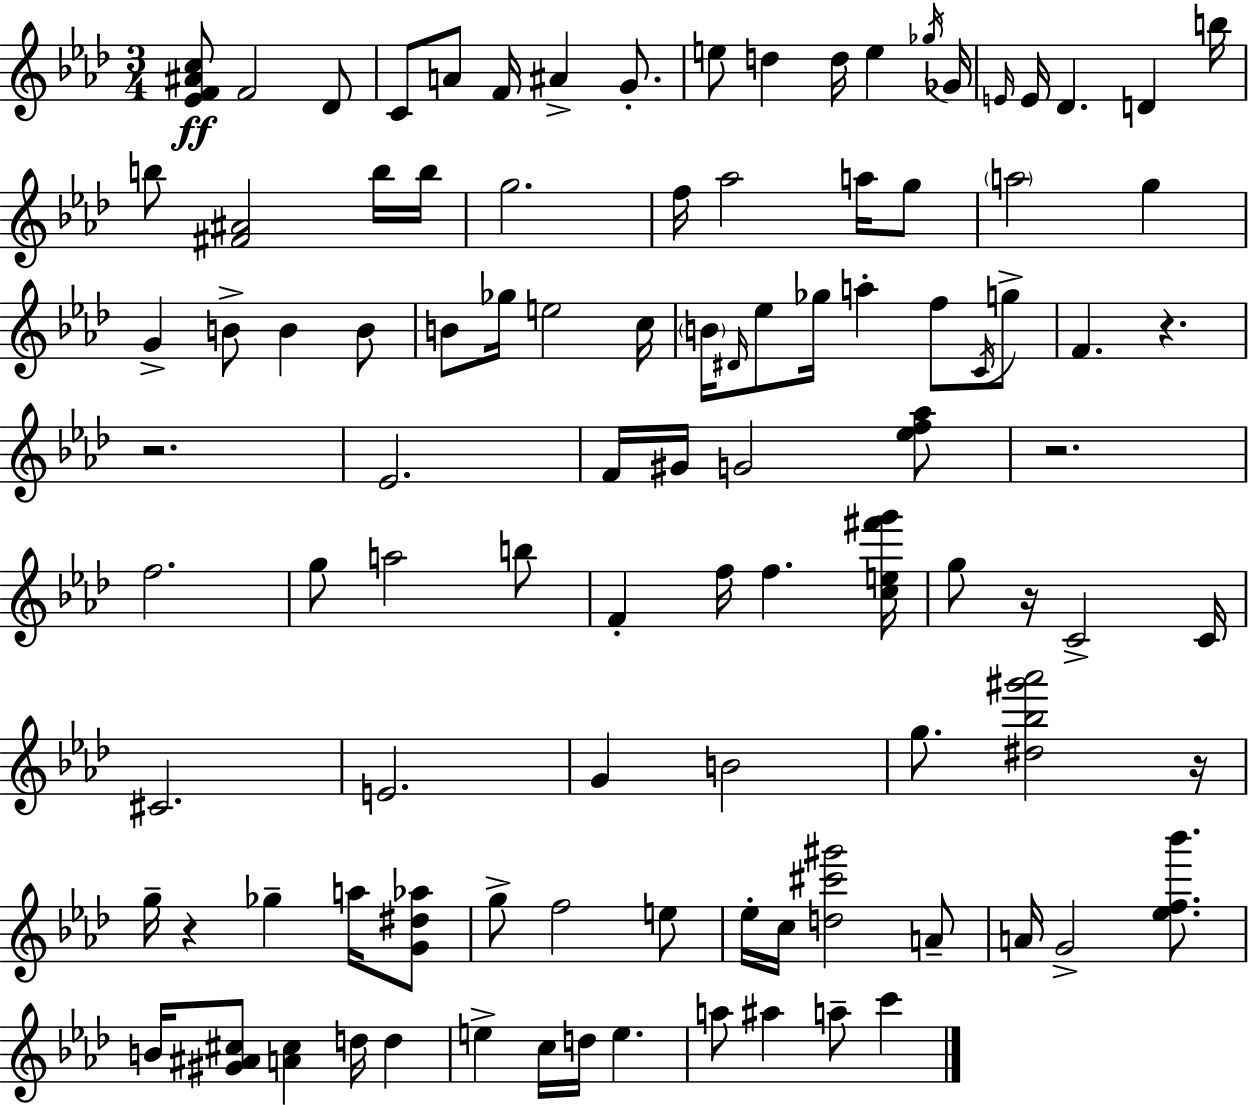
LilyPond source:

{
  \clef treble
  \numericTimeSignature
  \time 3/4
  \key f \minor
  <ees' f' ais' c''>8\ff f'2 des'8 | c'8 a'8 f'16 ais'4-> g'8.-. | e''8 d''4 d''16 e''4 \acciaccatura { ges''16 } ges'16 | \grace { e'16 } e'16 des'4. d'4 b''16 | \break b''8 <fis' ais'>2 b''16 b''16 | g''2. | f''16 aes''2 a''16 g''8 | \parenthesize a''2 g''4 | \break g'4-> b'8-> b'4 b'8 | b'8 ges''16 e''2 c''16 | \parenthesize b'16 \grace { dis'16 } ees''8 ges''16 a''4-. f''8 \acciaccatura { c'16 } g''8-> | f'4. r4. | \break r2. | ees'2. | f'16 gis'16 g'2 <ees'' f'' aes''>8 | r2. | \break f''2. | g''8 a''2 b''8 | f'4-. f''16 f''4. <c'' e'' fis''' g'''>16 | g''8 r16 c'2-> c'16 | \break cis'2. | e'2. | g'4 b'2 | g''8. <dis'' bes'' gis''' aes'''>2 r16 | \break g''16-- r4 ges''4-- a''16 <g' dis'' aes''>8 | g''8-> f''2 e''8 | ees''16-. c''16 <d'' cis''' gis'''>2 a'8-- | a'16 g'2-> <ees'' f'' bes'''>8. | \break b'16 <gis' ais' cis''>8 <a' cis''>4 d''16 d''4 | e''4-> c''16 d''16 e''4. | a''8 ais''4 a''8-- c'''4 | \bar "|."
}